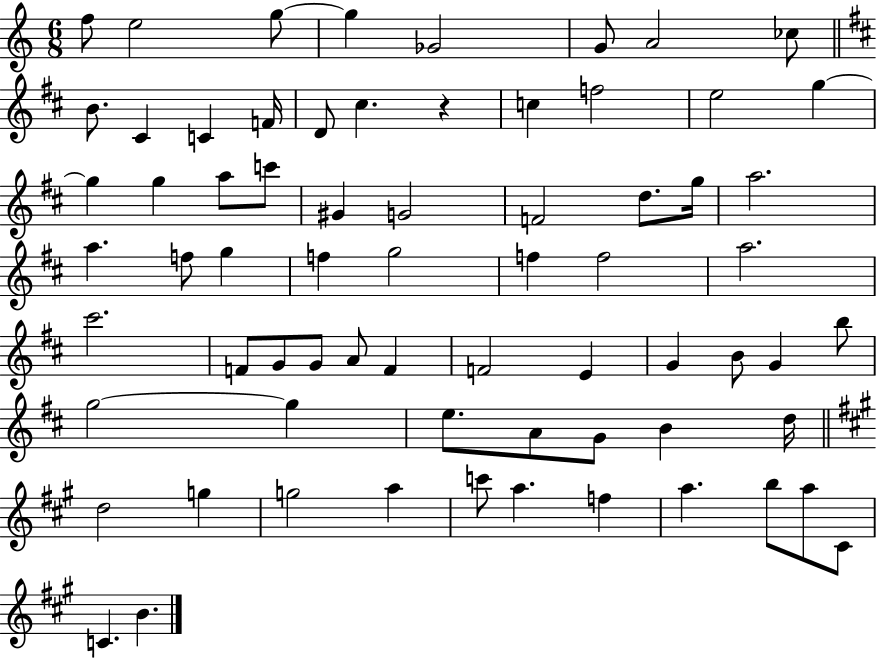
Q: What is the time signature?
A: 6/8